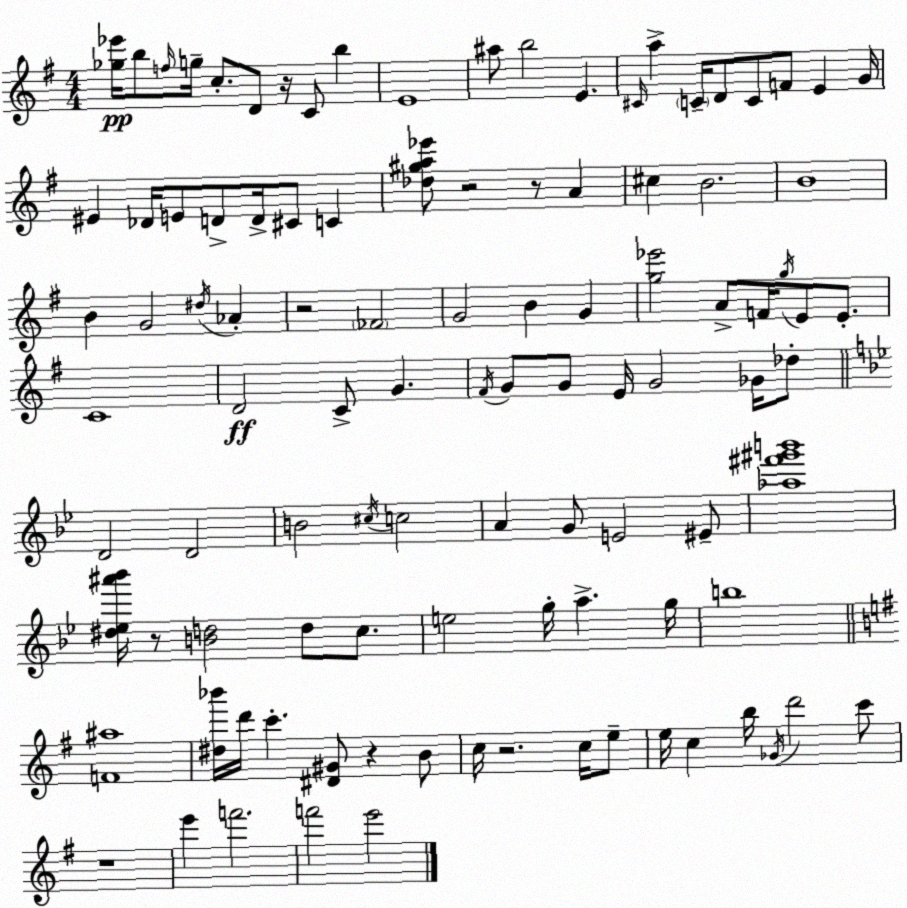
X:1
T:
M:4/4
L:1/8
K:Em
!pp![_g_e']/2 b {=f/2} !tenuto!=g/2 .c3/2 D z/2 C b2 | E8 | ^a b4 E3 | {^C/2} !accent!a2 !tenuto!=C/2 D =C =F E2 G/2 |
^E2 _D/2 =E !accent!=D !accent!=D/2 ^C =C2 | [_d^ga_e'] z4 z A2 | ^c2 B6 | B8 |
B2 G4 {/^d/2} ._A2 | z4 _F4 | G4 B2 G2 | [g_e']4 !accent!A =F/2 {/g/2} =E .=E3/2 |
C8 | !ff!D4 !accent!C G3 | {/F/2} G G E/2 G4 _G/2 ._d ||
K:Bb
D4 D4 | =B4 {/^c/2} =c4 | A2 G =E4 !tenuto!^E | [_a^f'^g'=b']8 |
[^de^a'b']/2 z [=B=d]4 =d c3/2 | =e4 .g/2 !accent!a3 g/2 | =b8 ||
K:G
[=F^a]8 | [^d_b']/2 =d'/2 .c'3 [^D^G] z2 =B | c/2 z6 c/2 !tenuto!e | e/2 c2 b/2 {/_G/2} d'4 c' |
z8 | e'2 =f'6 | =f'4 e'4 |]